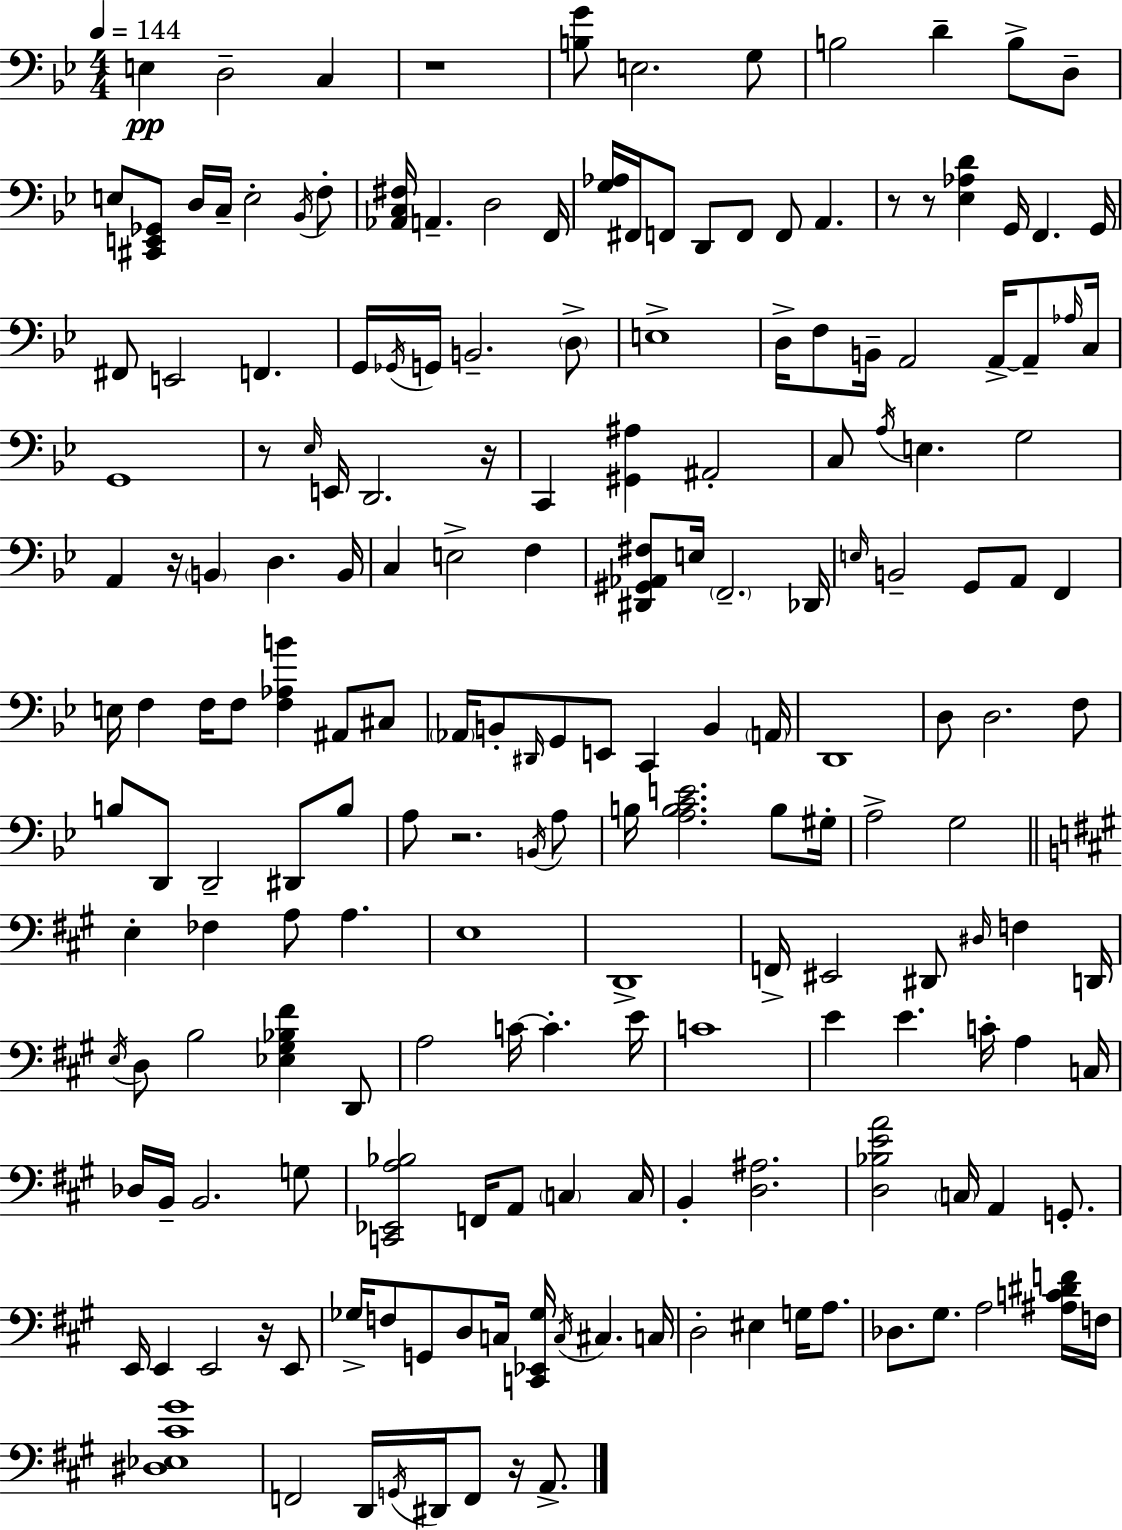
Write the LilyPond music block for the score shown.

{
  \clef bass
  \numericTimeSignature
  \time 4/4
  \key g \minor
  \tempo 4 = 144
  e4\pp d2-- c4 | r1 | <b g'>8 e2. g8 | b2 d'4-- b8-> d8-- | \break e8 <cis, e, ges,>8 d16 c16-- e2-. \acciaccatura { bes,16 } f8-. | <aes, c fis>16 a,4.-- d2 f,16 | <g aes>16 fis,16 f,8 d,8 f,8 f,8 a,4. | r8 r8 <ees aes d'>4 g,16 f,4. g,16 | \break fis,8 e,2 f,4. | g,16 \acciaccatura { ges,16 } g,16 b,2.-- \parenthesize d8-> | e1-> | d16-> f8 b,16-- a,2 a,16->~ a,8-- \grace { aes16 } c16 | \break g,1 | r8 \grace { ees16 } e,16 d,2. r16 | c,4 <gis, ais>4 ais,2-. | c8 \acciaccatura { a16 } e4. g2 | \break a,4 r16 \parenthesize b,4 d4. b,16 | c4 e2-> f4 | <dis, gis, aes, fis>8 e16 \parenthesize f,2.-- des,16 | \grace { e16 } b,2-- g,8 a,8 f,4 | \break e16 f4 f16 f8 <f aes b'>4 ais,8 cis8 | \parenthesize aes,16 b,8-. \grace { dis,16 } g,8 e,8 c,4 b,4 \parenthesize a,16 | d,1 | d8 d2. f8 | \break b8 d,8 d,2-- dis,8 b8 | a8 r2. \acciaccatura { b,16 } a8 | b16 <a b c' e'>2. b8 gis16-. | a2-> g2 | \break \bar "||" \break \key a \major e4-. fes4 a8 a4. | e1 | d,1-> | f,16-> eis,2 dis,8 \grace { dis16 } f4 d,16 | \break \acciaccatura { e16 } d8 b2 <ees gis bes fis'>4 d,8 | a2 c'16~ c'4.-. e'16 | c'1 | e'4 e'4. c'16-. a4 c16 | \break des16 b,16-- b,2. g8 | <c, ees, a bes>2 f,16 a,8 \parenthesize c4 c16 | b,4-. <d ais>2. | <d bes e' a'>2 \parenthesize c16 a,4 g,8.-. | \break e,16 e,4 e,2 r16 e,8 | ges16-> f8 g,8 d8 c16 <c, ees, ges>16 \acciaccatura { c16 } cis4. c16 | d2-. eis4 g16 a8. | des8. gis8. a2 <ais c' dis' f'>16 f16 | \break <dis ees cis' gis'>1 | f,2 d,16 \acciaccatura { g,16 } dis,16 f,8 r16 a,8.-> | \bar "|."
}